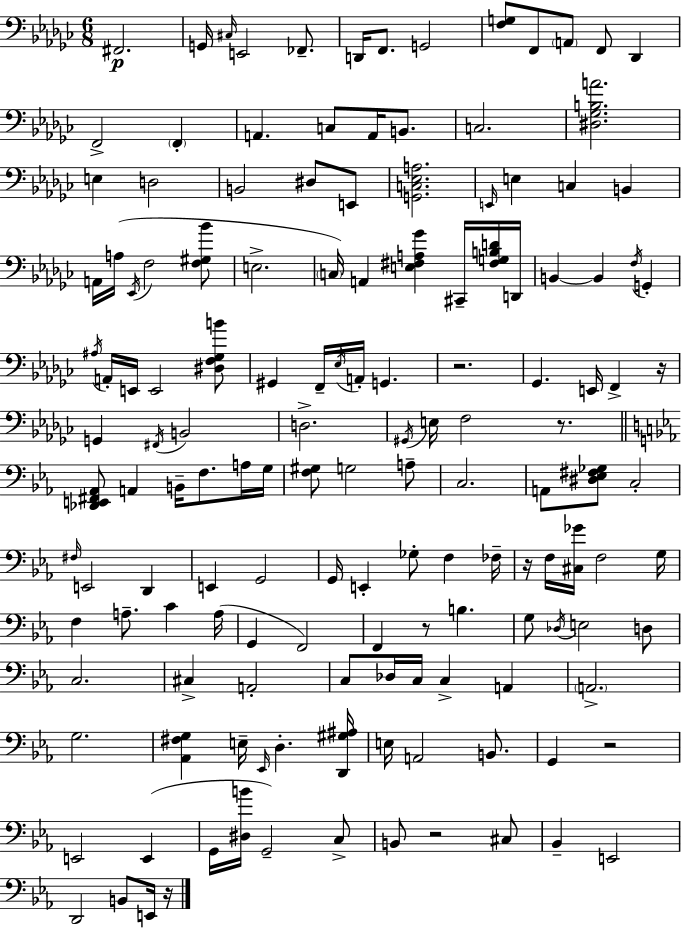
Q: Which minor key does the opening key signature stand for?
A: Eb minor